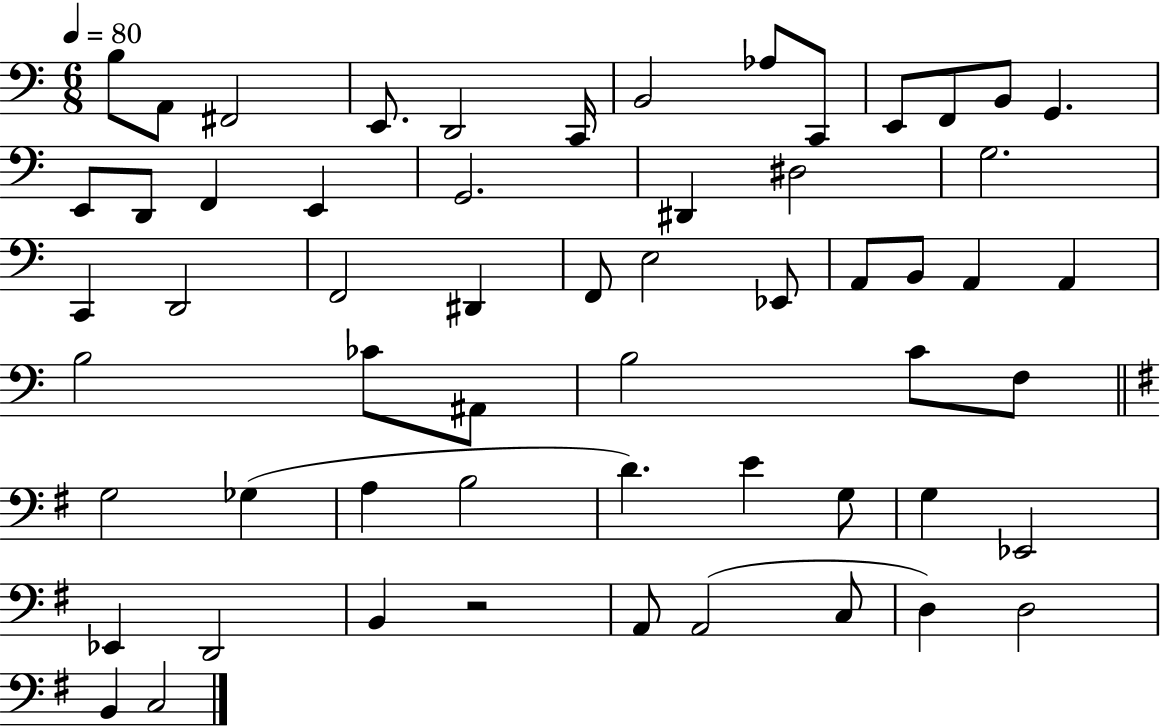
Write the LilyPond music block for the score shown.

{
  \clef bass
  \numericTimeSignature
  \time 6/8
  \key c \major
  \tempo 4 = 80
  b8 a,8 fis,2 | e,8. d,2 c,16 | b,2 aes8 c,8 | e,8 f,8 b,8 g,4. | \break e,8 d,8 f,4 e,4 | g,2. | dis,4 dis2 | g2. | \break c,4 d,2 | f,2 dis,4 | f,8 e2 ees,8 | a,8 b,8 a,4 a,4 | \break b2 ces'8 ais,8 | b2 c'8 f8 | \bar "||" \break \key e \minor g2 ges4( | a4 b2 | d'4.) e'4 g8 | g4 ees,2 | \break ees,4 d,2 | b,4 r2 | a,8 a,2( c8 | d4) d2 | \break b,4 c2 | \bar "|."
}